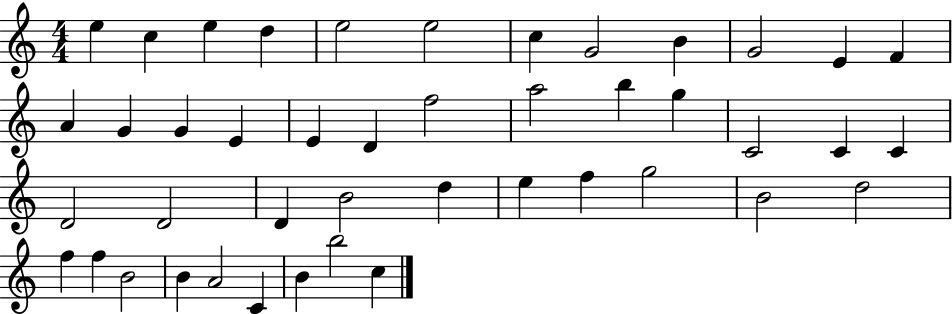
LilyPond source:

{
  \clef treble
  \numericTimeSignature
  \time 4/4
  \key c \major
  e''4 c''4 e''4 d''4 | e''2 e''2 | c''4 g'2 b'4 | g'2 e'4 f'4 | \break a'4 g'4 g'4 e'4 | e'4 d'4 f''2 | a''2 b''4 g''4 | c'2 c'4 c'4 | \break d'2 d'2 | d'4 b'2 d''4 | e''4 f''4 g''2 | b'2 d''2 | \break f''4 f''4 b'2 | b'4 a'2 c'4 | b'4 b''2 c''4 | \bar "|."
}